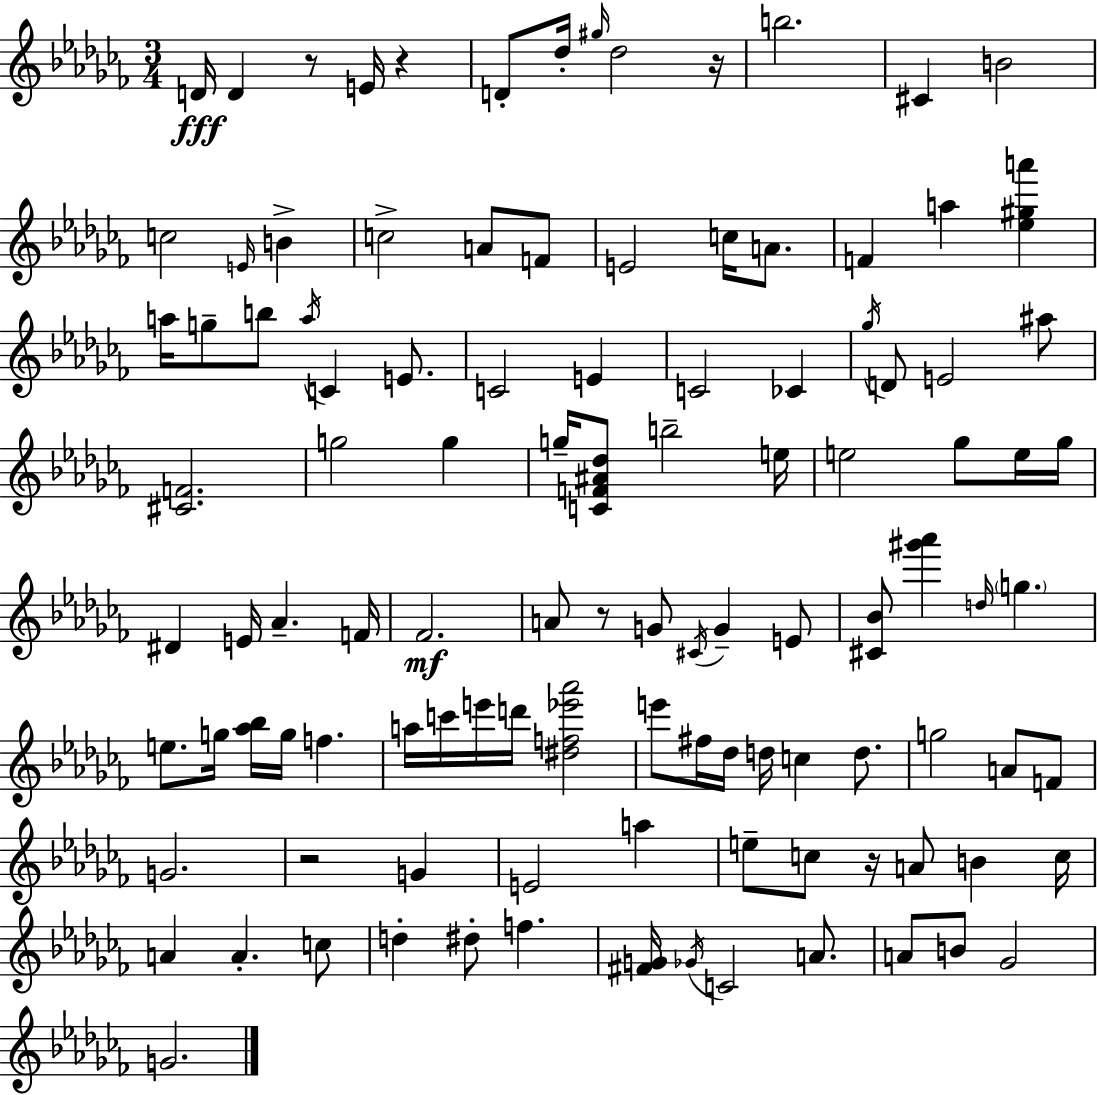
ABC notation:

X:1
T:
M:3/4
L:1/8
K:Abm
!fff!=D/2 =D2 z =E/2 z2 | .=D ._d/2 {^g/2} _d4 z/2 | =b6 | ^C2 =B4 |
=c4 {=E/2} !accent!=B2 | !accent!=c4 =A =F | =E4 =c/2 =A3/2 | =F2 =a2 [e^g=a']2 |
=a/2 !tenuto!=g =b {/=a/2} =C2 =E3/2 | =C4 =E2 | =C4 _C2 | {/g/2} =D =E4 ^a |
[^C=F]6 | =g4 =g2 | !tenuto!=g/2 [=C=F^Ad] !tenuto!=b4 =e/2 | =e4 g =e/2 g/2 |
^D2 =E/2 !tenuto!A3 =F/2 | !mf!F6 | =A z =G {/^C/2} !tenuto!=G2 =E | [^CB] [^g'a']2 {=d/2} =g3 |
=e3/2 =g/2 [ab]/2 =g/2 =f3 | =a/2 =c'/2 =e'/2 =d'/2 [^d=f_e'_a']4 | =e' ^f/2 d/2 =d/2 =c2 =d3/2 | =g4 =A =F |
=G6 | z4 =G2 | =E4 =a2 | !tenuto!=e =c z/2 =A =B2 =c/2 |
=A2 .=A3 =c | .=d2 .^d =f3 | [^F=G]/2 {/_G/2} =C4 =A3/2 | =A =B G4 |
=G6 |]